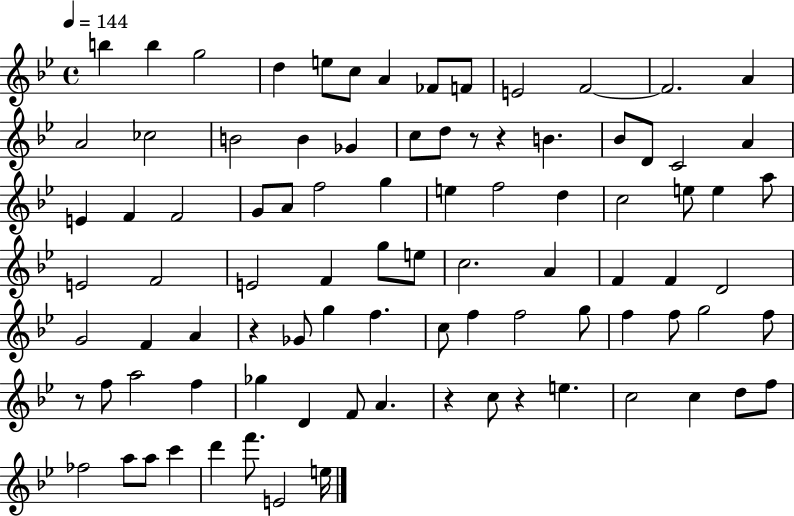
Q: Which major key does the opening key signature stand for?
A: Bb major